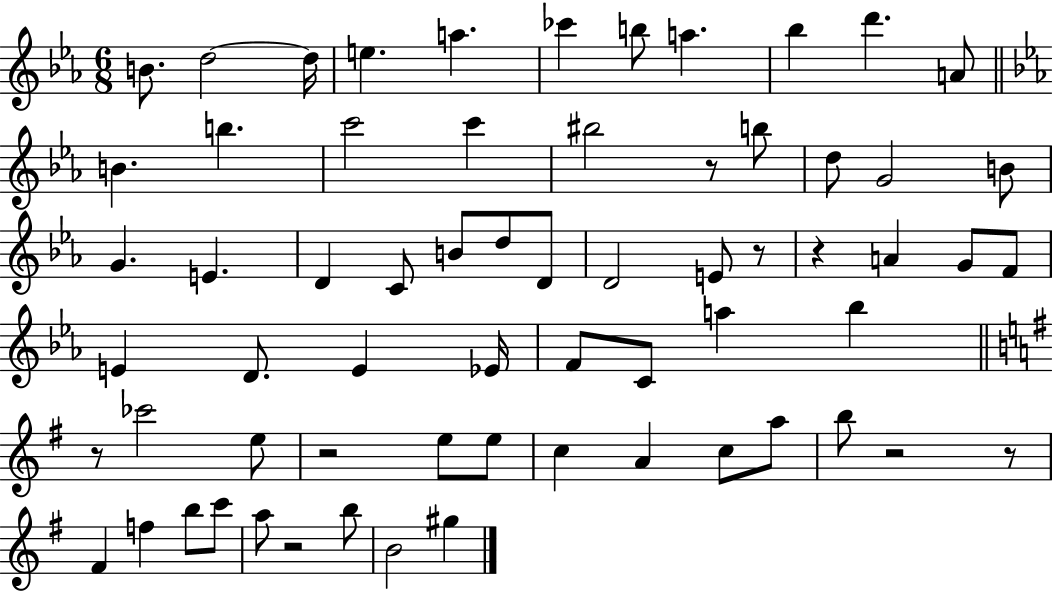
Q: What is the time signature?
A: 6/8